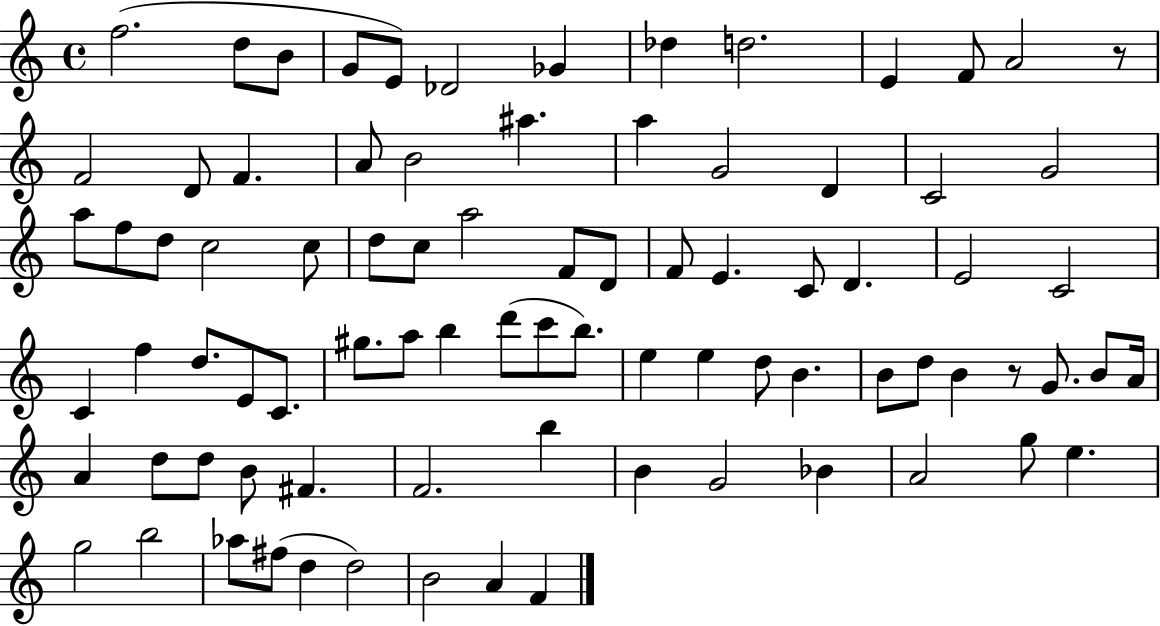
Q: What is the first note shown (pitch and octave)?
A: F5